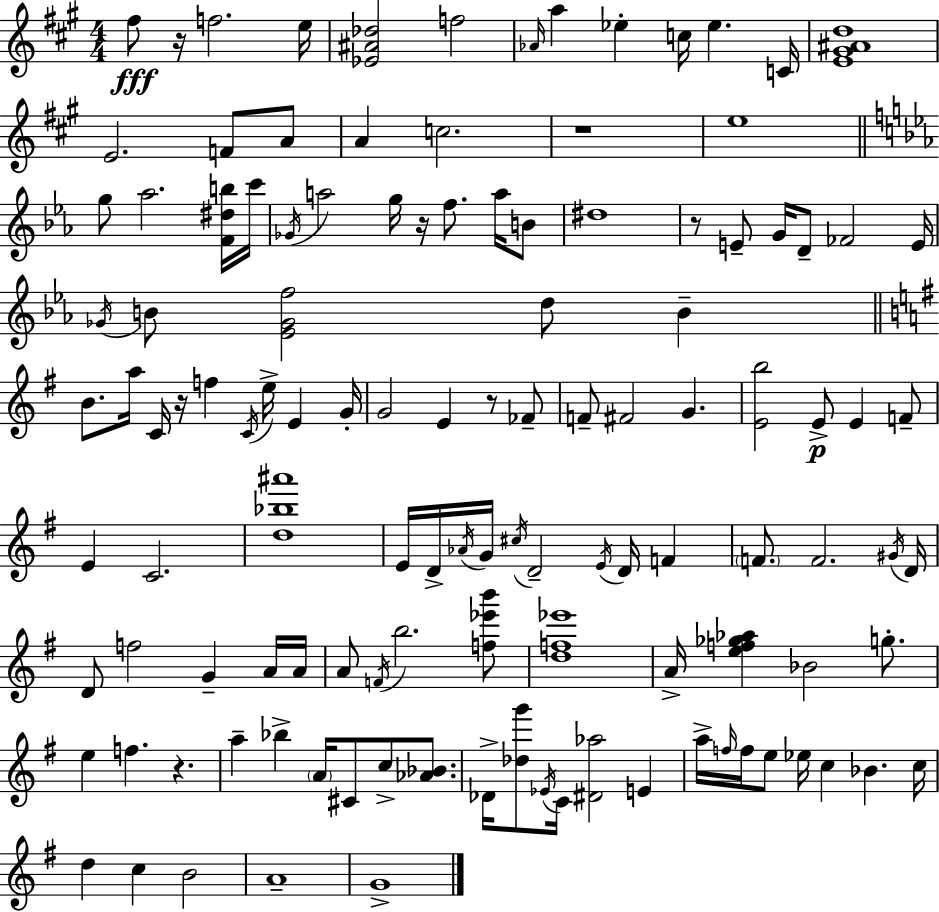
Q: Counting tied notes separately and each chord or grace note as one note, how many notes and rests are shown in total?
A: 121